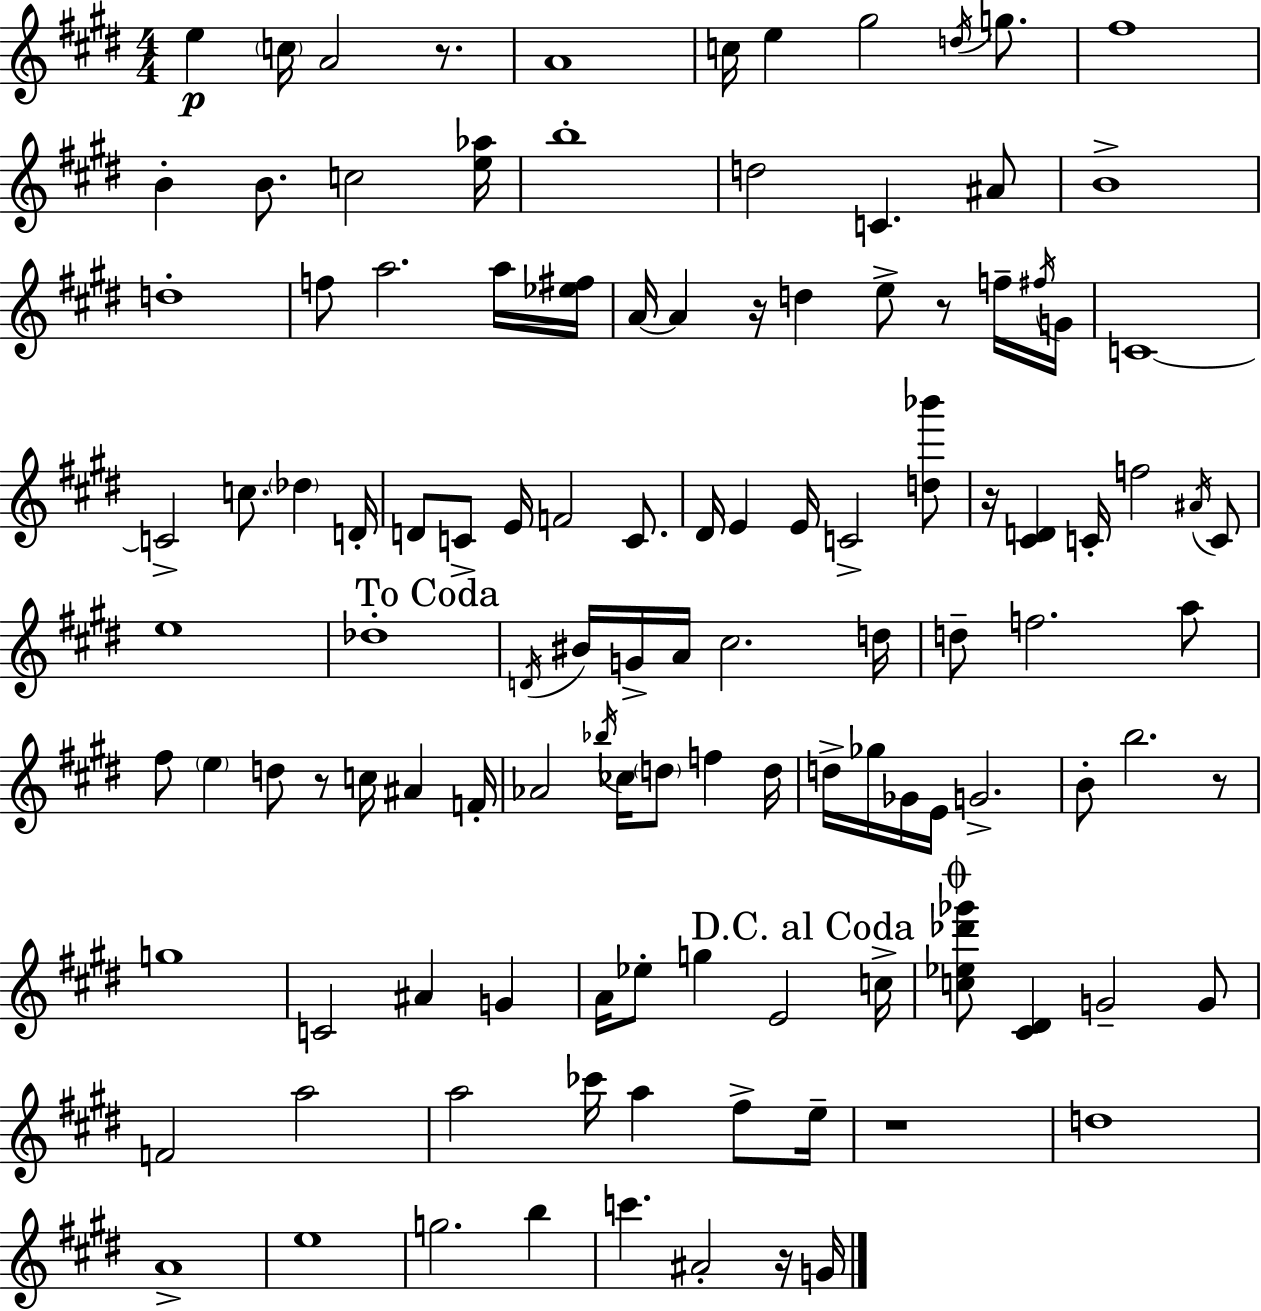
{
  \clef treble
  \numericTimeSignature
  \time 4/4
  \key e \major
  e''4\p \parenthesize c''16 a'2 r8. | a'1 | c''16 e''4 gis''2 \acciaccatura { d''16 } g''8. | fis''1 | \break b'4-. b'8. c''2 <e'' aes''>16 | b''1-. | d''2 c'4. ais'8 | b'1-> | \break d''1-. | f''8 a''2. a''16 <ees'' fis''>16 | a'16~ a'4 r16 d''4 e''8-> r8 f''16-- \acciaccatura { fis''16 } g'16 | c'1~ | \break c'2-> c''8. \parenthesize des''4 d'16-. | d'8 c'8-> e'16 f'2 c'8. | dis'16 e'4 e'16 c'2-> <d'' bes'''>8 | r16 <cis' d'>4 c'16-. f''2 \acciaccatura { ais'16 } c'8 | \break e''1 | des''1-. | \once \override Score.RehearsalMark.break-visibility = #begin-of-line-invisible \once \override Score.RehearsalMark.self-alignment-X = #RIGHT \mark "To Coda" \acciaccatura { d'16 } bis'16 g'16-> a'16 cis''2. d''16 | d''8-- f''2. a''8 | \break fis''8 \parenthesize e''4 d''8 r8 c''16 ais'4 f'16-. | aes'2 \acciaccatura { bes''16 } ces''16 \parenthesize d''8 f''4 d''16 | d''16-> ges''16 ges'16 e'16 g'2.-> | b'8-. b''2. r8 | \break g''1 | c'2 ais'4 g'4 | a'16 ees''8-. g''4 e'2 c''16-> | \once \override Score.RehearsalMark.break-visibility = #begin-of-line-invisible \once \override Score.RehearsalMark.self-alignment-X = #RIGHT \mark "D.C. al Coda" <>^\markup { \musicglyph "scripts.coda" } <c'' ees'' des''' ges'''>8 <cis' dis'>4 g'2-- g'8 | \break f'2 a''2 | a''2 ces'''16 a''4 fis''8-> e''16-- | r1 | d''1 | \break a'1-> | e''1 | g''2. b''4 | c'''4. ais'2-. r16 g'16 | \break \bar "|."
}